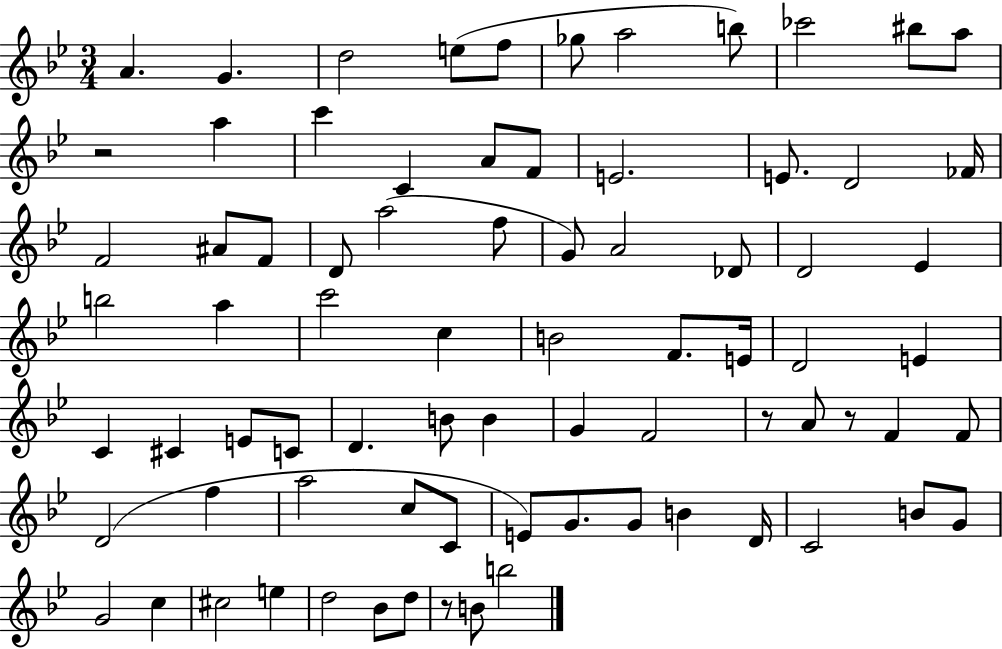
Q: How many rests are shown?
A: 4